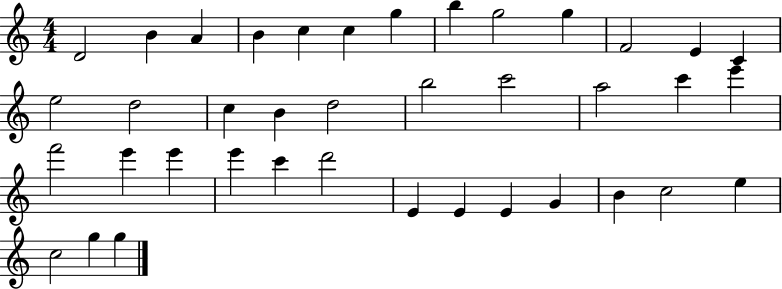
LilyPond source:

{
  \clef treble
  \numericTimeSignature
  \time 4/4
  \key c \major
  d'2 b'4 a'4 | b'4 c''4 c''4 g''4 | b''4 g''2 g''4 | f'2 e'4 c'4 | \break e''2 d''2 | c''4 b'4 d''2 | b''2 c'''2 | a''2 c'''4 e'''4 | \break f'''2 e'''4 e'''4 | e'''4 c'''4 d'''2 | e'4 e'4 e'4 g'4 | b'4 c''2 e''4 | \break c''2 g''4 g''4 | \bar "|."
}